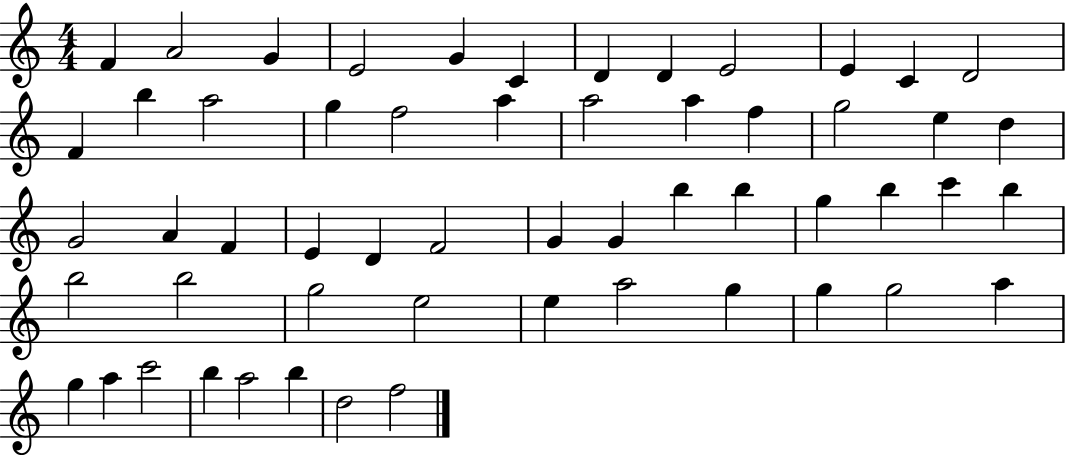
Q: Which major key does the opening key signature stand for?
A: C major